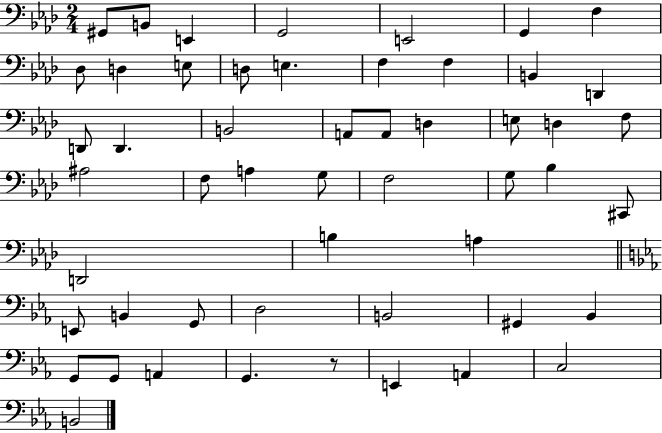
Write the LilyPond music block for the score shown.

{
  \clef bass
  \numericTimeSignature
  \time 2/4
  \key aes \major
  gis,8 b,8 e,4 | g,2 | e,2 | g,4 f4 | \break des8 d4 e8 | d8 e4. | f4 f4 | b,4 d,4 | \break d,8 d,4. | b,2 | a,8 a,8 d4 | e8 d4 f8 | \break ais2 | f8 a4 g8 | f2 | g8 bes4 cis,8 | \break d,2 | b4 a4 | \bar "||" \break \key ees \major e,8 b,4 g,8 | d2 | b,2 | gis,4 bes,4 | \break g,8 g,8 a,4 | g,4. r8 | e,4 a,4 | c2 | \break b,2 | \bar "|."
}